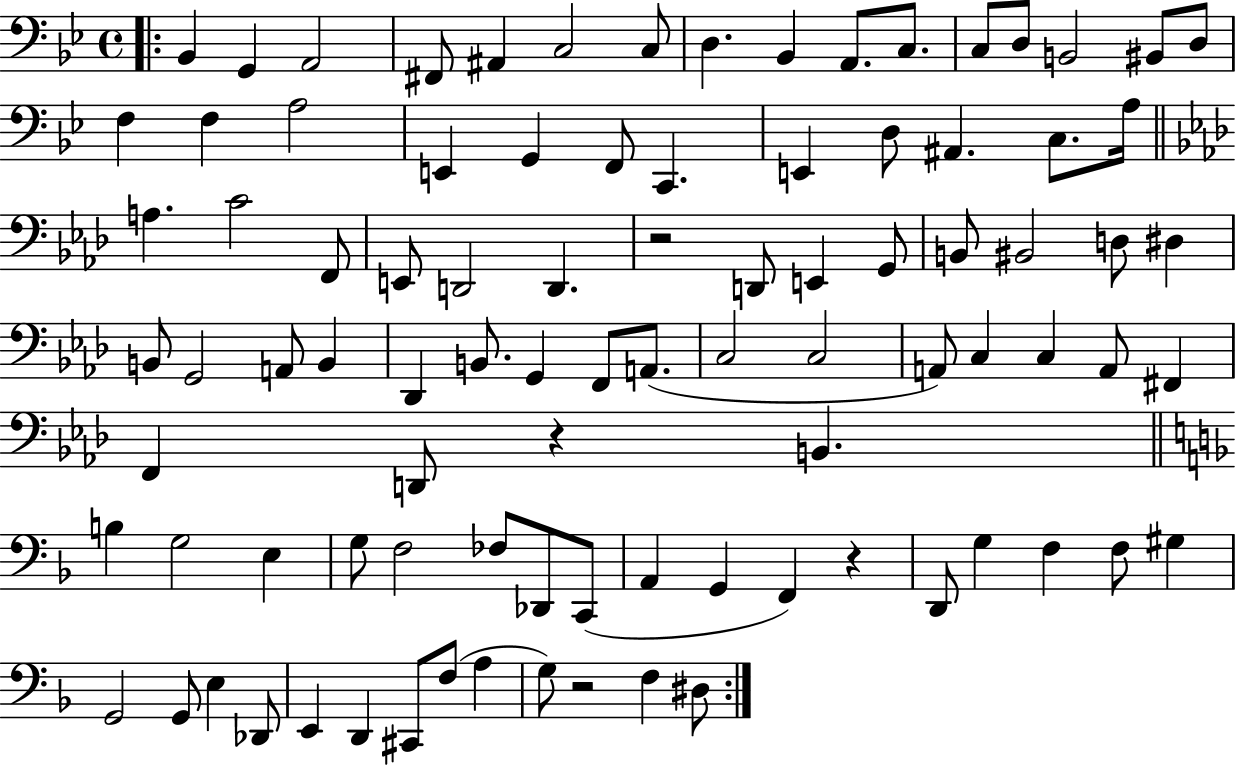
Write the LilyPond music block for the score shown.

{
  \clef bass
  \time 4/4
  \defaultTimeSignature
  \key bes \major
  \repeat volta 2 { \bar ".|:" bes,4 g,4 a,2 | fis,8 ais,4 c2 c8 | d4. bes,4 a,8. c8. | c8 d8 b,2 bis,8 d8 | \break f4 f4 a2 | e,4 g,4 f,8 c,4. | e,4 d8 ais,4. c8. a16 | \bar "||" \break \key aes \major a4. c'2 f,8 | e,8 d,2 d,4. | r2 d,8 e,4 g,8 | b,8 bis,2 d8 dis4 | \break b,8 g,2 a,8 b,4 | des,4 b,8. g,4 f,8 a,8.( | c2 c2 | a,8) c4 c4 a,8 fis,4 | \break f,4 d,8 r4 b,4. | \bar "||" \break \key f \major b4 g2 e4 | g8 f2 fes8 des,8 c,8( | a,4 g,4 f,4) r4 | d,8 g4 f4 f8 gis4 | \break g,2 g,8 e4 des,8 | e,4 d,4 cis,8 f8( a4 | g8) r2 f4 dis8 | }
}